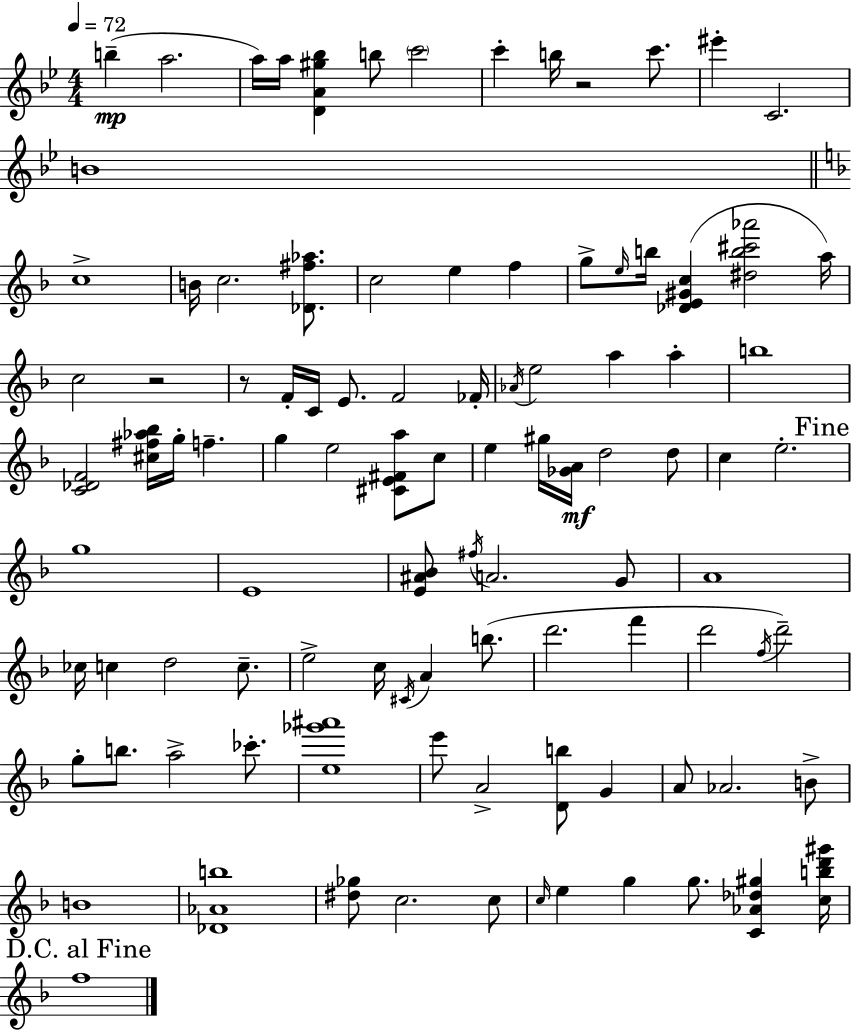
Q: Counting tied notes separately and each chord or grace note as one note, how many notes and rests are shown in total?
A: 100